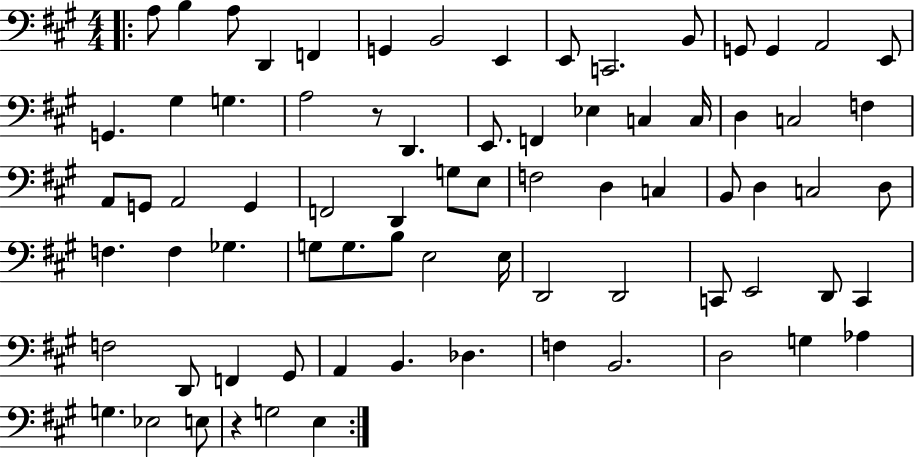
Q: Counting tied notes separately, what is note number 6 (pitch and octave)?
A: G2